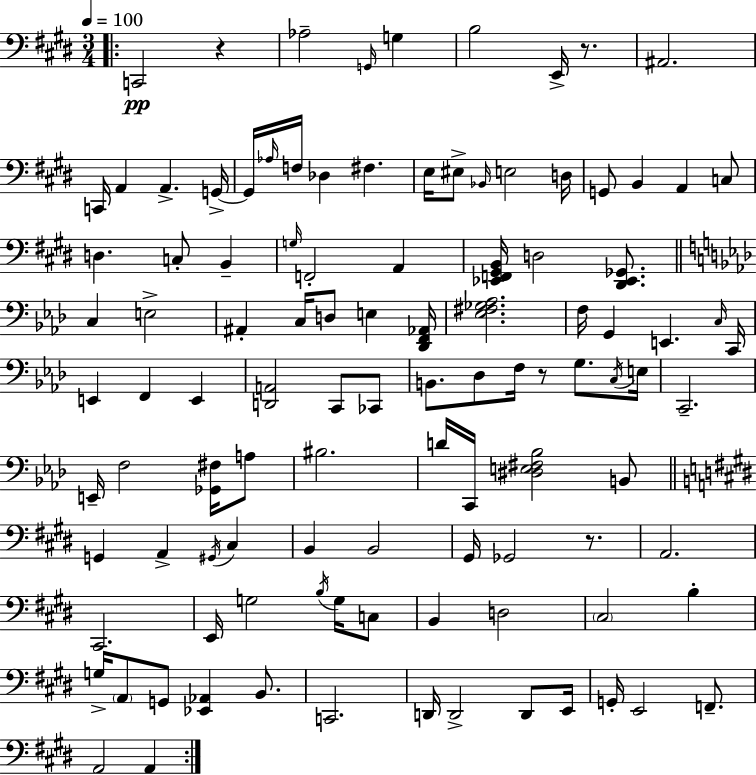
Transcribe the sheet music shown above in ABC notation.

X:1
T:
M:3/4
L:1/8
Q:1/4=100
K:E clef=bass
|: !pp!=C,,4 z2 | !tenuto!_A,4 {=G,,/2} =G,2 | B,4 !accent!E,,/2 z3/2 | ^A,,6 |
=C,,/2 A,,2 !accent!A,,3 !accent!=G,,/2- | =G,,/2 {_A,/2} =F,/2 _D,2 ^F,3 | E,/2 !accent!^E, {_B,,/2} =E,4 =D,/2 | =G,, B,,2 A,,2 =C, |
=D,3 .=C, !tenuto!B,,2 | {=G,/2} .=F,,4 A,,2 | [_E,,=F,,G,,B,,]/2 =D,4 [^D,,_E,,_G,,]3/2 ||
K:Fm clef=bass
C,2 !accent!=E,4 | .^A,,2 C,/2 =D, =E,2 [_D,,F,,_A,,]/2 | [E,^F,_G,A,]6 | F,/2 G,,2 =E,,3 {C,/2} C,,/2 |
=E,,2 F,,2 =E,,2 | [=D,,=A,,]4 C,, _C,, | =B,,3/2 D, F,/2 z G,3/2 {/C,/2} =E,/2 | !tenuto!C,,6 |
!tenuto!=E,,/2 F,4 [_G,,^F,]/2 =A, | ^B,6 | =D/2 C,,/2 [^D,=E,^F,B,]4 =B,, ||
K:E clef=bass
=G,,2 !accent!A,,2 {/^G,,/2} C,2 | B,,2 B,,4 | G,,/2 _G,,4 z3/2 | A,,6 |
C,,6 | E,,/2 =G,4 {/B,/2} =G,/2 =C, | B,,2 =D,4 | C,4 .B,2 |
!accent!=G,/2 A,, =G,, [_E,,_A,,]2 B,,3/2 | =C,,6 | =D,,/2 !accent!=D,,4 =D,, E,,/2 | .=G,,/2 E,,4 !tenuto!=F,,3/2 |
A,,4 A,,2 :|